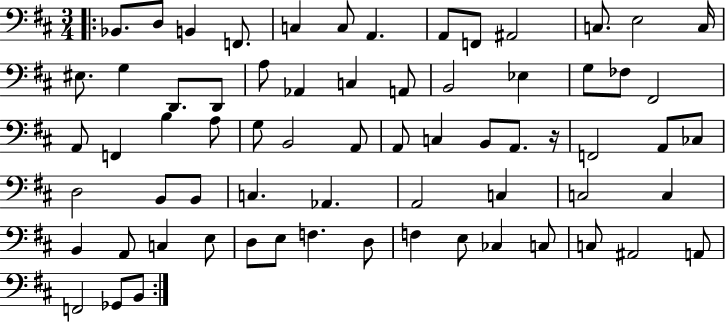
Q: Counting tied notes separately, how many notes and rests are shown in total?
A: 68